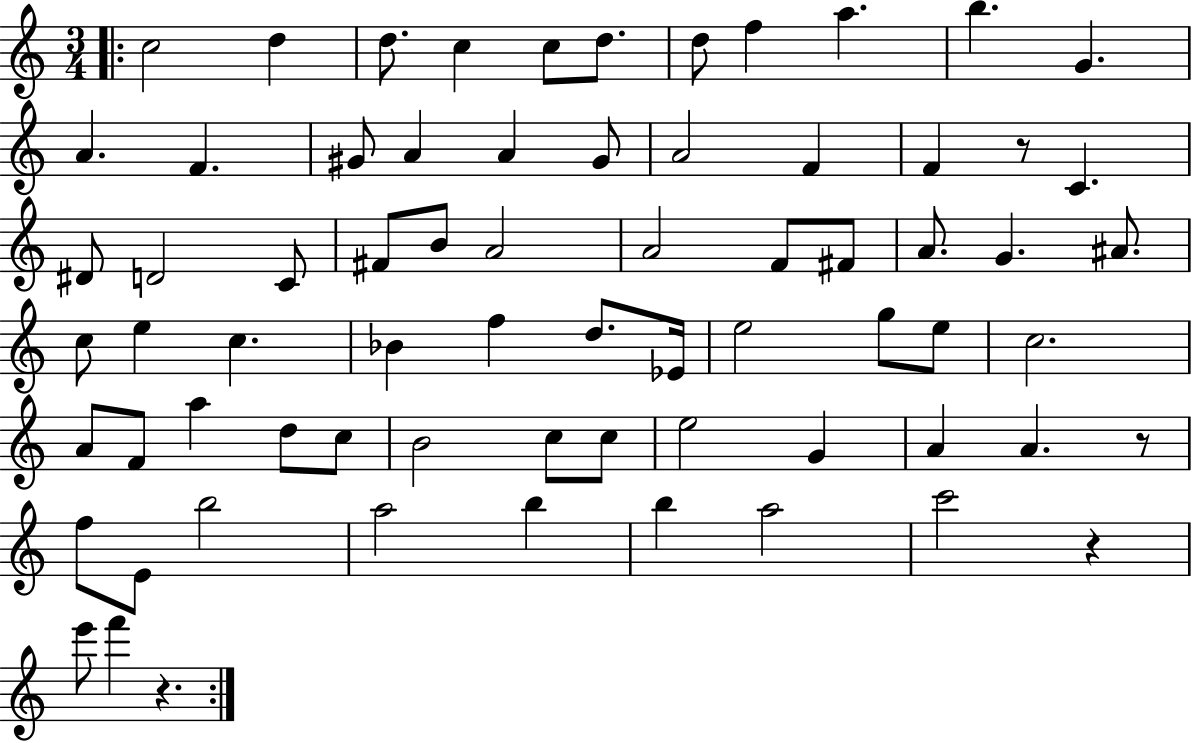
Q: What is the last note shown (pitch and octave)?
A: F6